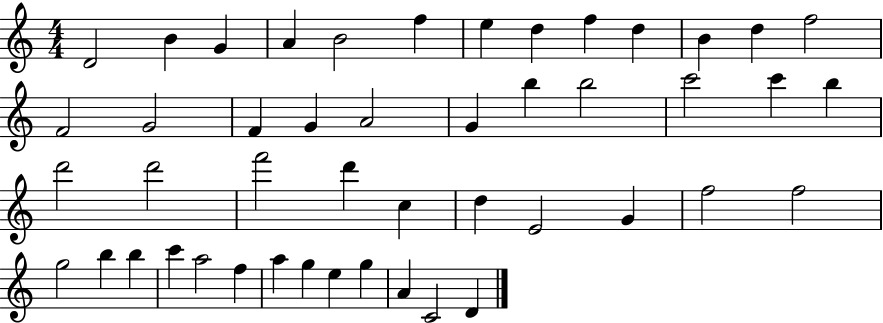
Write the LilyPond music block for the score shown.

{
  \clef treble
  \numericTimeSignature
  \time 4/4
  \key c \major
  d'2 b'4 g'4 | a'4 b'2 f''4 | e''4 d''4 f''4 d''4 | b'4 d''4 f''2 | \break f'2 g'2 | f'4 g'4 a'2 | g'4 b''4 b''2 | c'''2 c'''4 b''4 | \break d'''2 d'''2 | f'''2 d'''4 c''4 | d''4 e'2 g'4 | f''2 f''2 | \break g''2 b''4 b''4 | c'''4 a''2 f''4 | a''4 g''4 e''4 g''4 | a'4 c'2 d'4 | \break \bar "|."
}